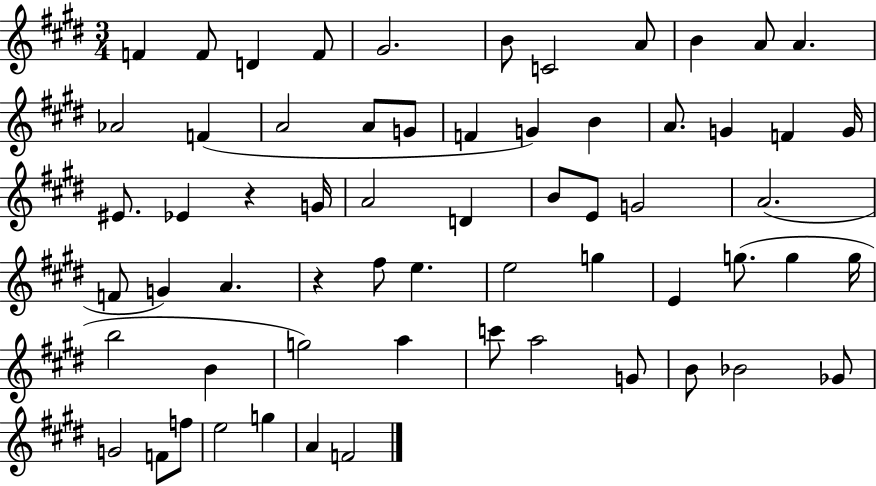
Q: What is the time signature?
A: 3/4